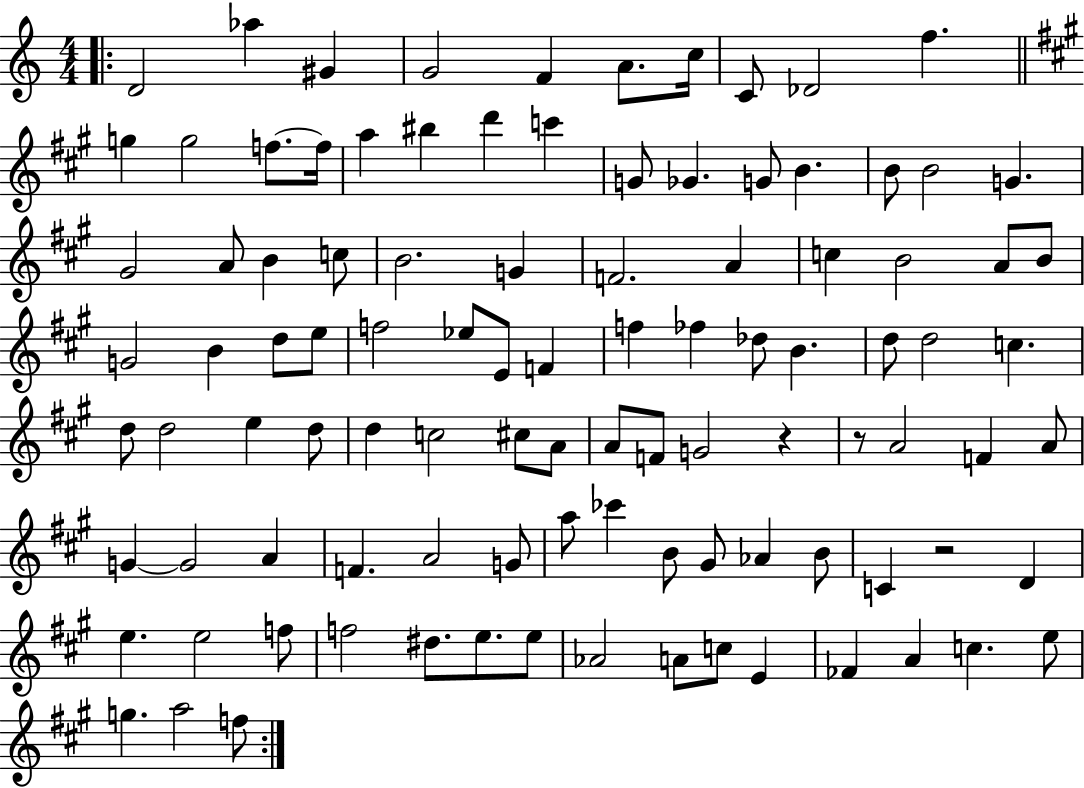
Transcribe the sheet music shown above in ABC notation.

X:1
T:
M:4/4
L:1/8
K:C
|: D4 _a2 ^G2 | G4 F2 A3/2 c/2 | C _D4 f3 ||
K:A
=g2 =g4 =f3/2- =f/2 | a2 ^b2 d'2 =c'2 | =G _G3 =G B3 | B B4 =G3 |
G4 A B2 =c | B6 =G2 | =F6 A2 | =c2 B4 A B |
=G4 B2 d e | =f4 _e =E =F2 | =f2 _f2 _d B3 | d d4 =c3 |
d d4 e2 d | d2 =c4 ^c A | A =F =G4 z2 | z A4 =F2 A |
=G2- =G4 A2 | =F3 A4 =G | a _c'2 B G _A2 B | =C2 z4 D2 |
e3 e4 =f | =f4 ^d3/2 e3/2 e | _A4 =A =c E2 | _F2 A2 =c3 e |
=g3 a4 =f :|